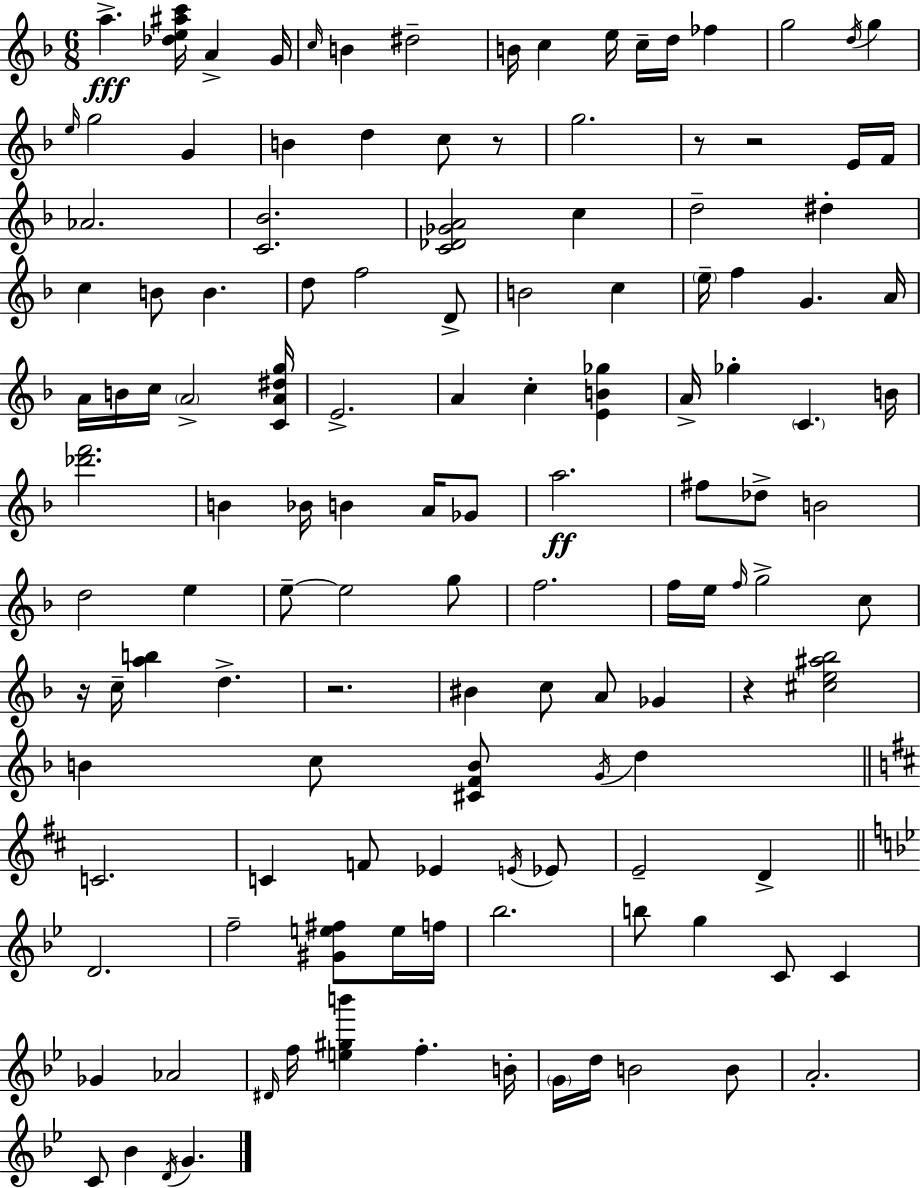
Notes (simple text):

A5/q. [Db5,E5,A#5,C6]/s A4/q G4/s {C5/s} B4/q D#5/h B4/s C5/q E5/s C5/s D5/s Fb5/q G5/h {D5/s} G5/q {E5/s} G5/h G4/q B4/q D5/q C5/e R/e G5/h. R/e R/h E4/s F4/s Ab4/h. [C4,Bb4]/h. [C4,Db4,Gb4,A4]/h C5/q D5/h D#5/q C5/q B4/e B4/q. D5/e F5/h D4/e B4/h C5/q E5/s F5/q G4/q. A4/s A4/s B4/s C5/s A4/h [C4,A4,D#5,G5]/s E4/h. A4/q C5/q [E4,B4,Gb5]/q A4/s Gb5/q C4/q. B4/s [Db6,F6]/h. B4/q Bb4/s B4/q A4/s Gb4/e A5/h. F#5/e Db5/e B4/h D5/h E5/q E5/e E5/h G5/e F5/h. F5/s E5/s {F5/s} G5/h C5/e R/s C5/s [A5,B5]/q D5/q. R/h. B#4/q C5/e A4/e Gb4/q R/q [C#5,E5,A#5,Bb5]/h B4/q C5/e [C#4,F4,B4]/e {G4/s} D5/q C4/h. C4/q F4/e Eb4/q {E4/s} Eb4/e E4/h D4/q D4/h. F5/h [G#4,E5,F#5]/e E5/s F5/s Bb5/h. B5/e G5/q C4/e C4/q Gb4/q Ab4/h {D#4/s} F5/s [E5,G#5,B6]/q F5/q. B4/s G4/s D5/s B4/h B4/e A4/h. C4/e Bb4/q {D4/s} G4/q.